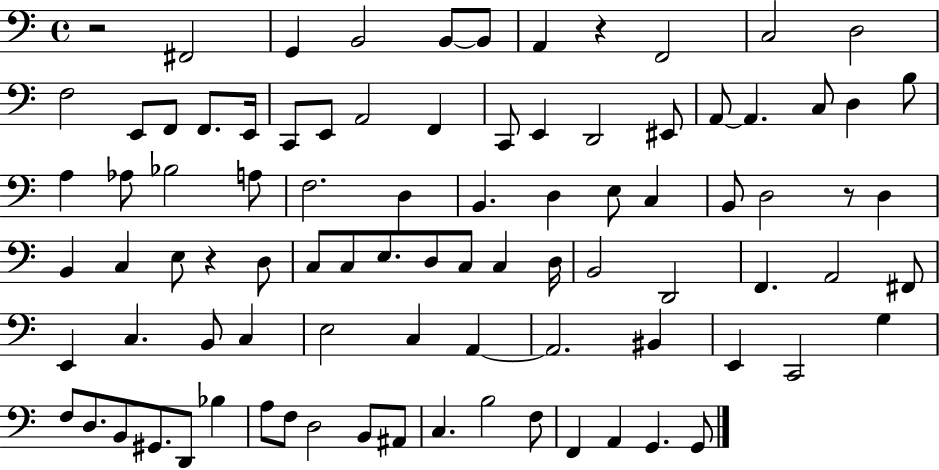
X:1
T:
M:C
L:1/8
K:C clef=bass
z4 ^F,,4 | G,,2 B,,4 B,,- B,, | A,,2 z2 F,,4 | C,4 D,4 |
F,4 E,, F,, F,,3/2 E,,/2 | C,, E,, A,,4 F,,2 | C,, E,,2 D,,4 ^E,, | A,,- A,,3 C, D,2 B, |
A,2 _A, _B,4 =A, | F,6 D,2 | B,,3 D,2 E, C,2 | B,, D,4 z D,2 |
B,,2 C,2 E, z2 D, | C, C, E,3/2 D, C, C,2 D,/2 | B,,4 D,,4 | F,,3 A,,4 ^F,, |
E,,2 C,3 B,, C,2 | E,4 C,2 A,,2- | A,,6 ^B,,2 | E,,2 C,,4 G,2 |
F, D,3/2 B,, ^G,,3/2 D,, _B,2 | A, F, D,4 B,, ^A,, | C,3 B,4 F, | F,,2 A,,2 G,,3 G,, |]